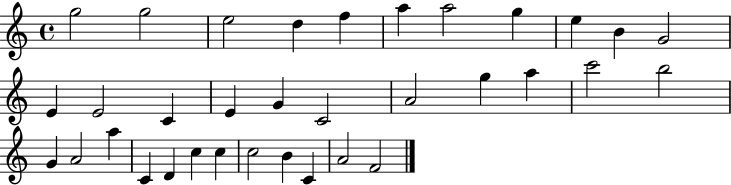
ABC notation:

X:1
T:
M:C
L:1/8
K:C
g4 g4 | e4 d2 f2 | a2 a4 g2 | e2 B2 G4 |
E2 E4 C2 | E2 G2 C4 | A4 g2 a2 | c'4 b4 |
G2 A4 a2 | C2 D2 c2 c2 | c4 B2 C2 | A4 F4 |]